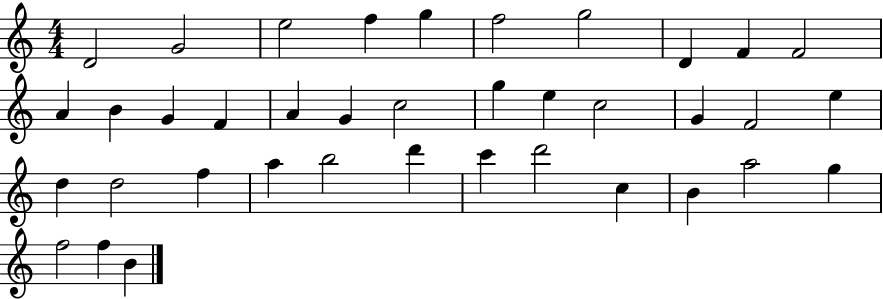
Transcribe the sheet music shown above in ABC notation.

X:1
T:
M:4/4
L:1/8
K:C
D4 G4 | e4 f2 g2 | f4 g4 | D2 F2 F4 |
A2 B2 G2 F2 | A2 G2 c4 | g2 e2 c4 | G2 F4 e2 |
d2 d4 f2 | a2 b4 d'2 | c'2 d'4 c2 | B2 a4 g2 |
f4 f2 B2 |]